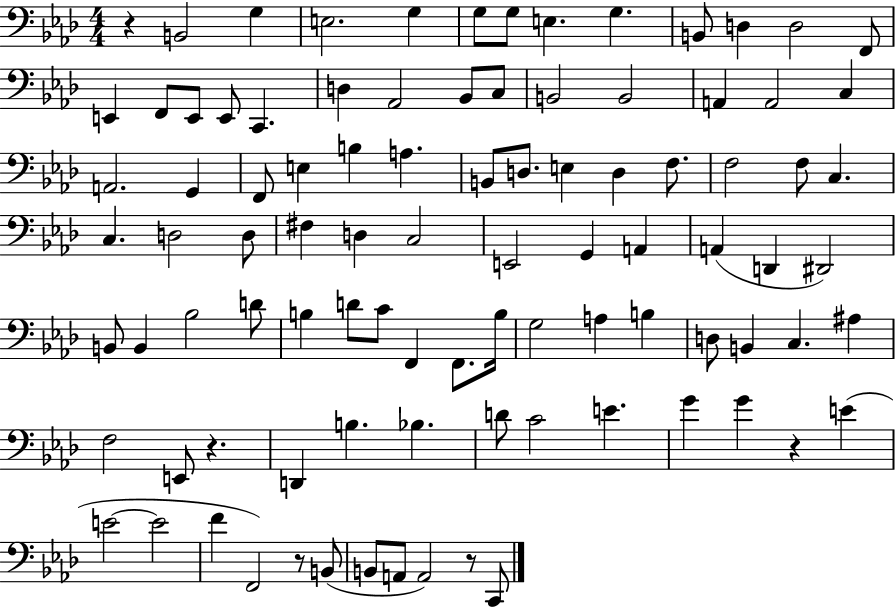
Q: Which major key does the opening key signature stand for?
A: Ab major